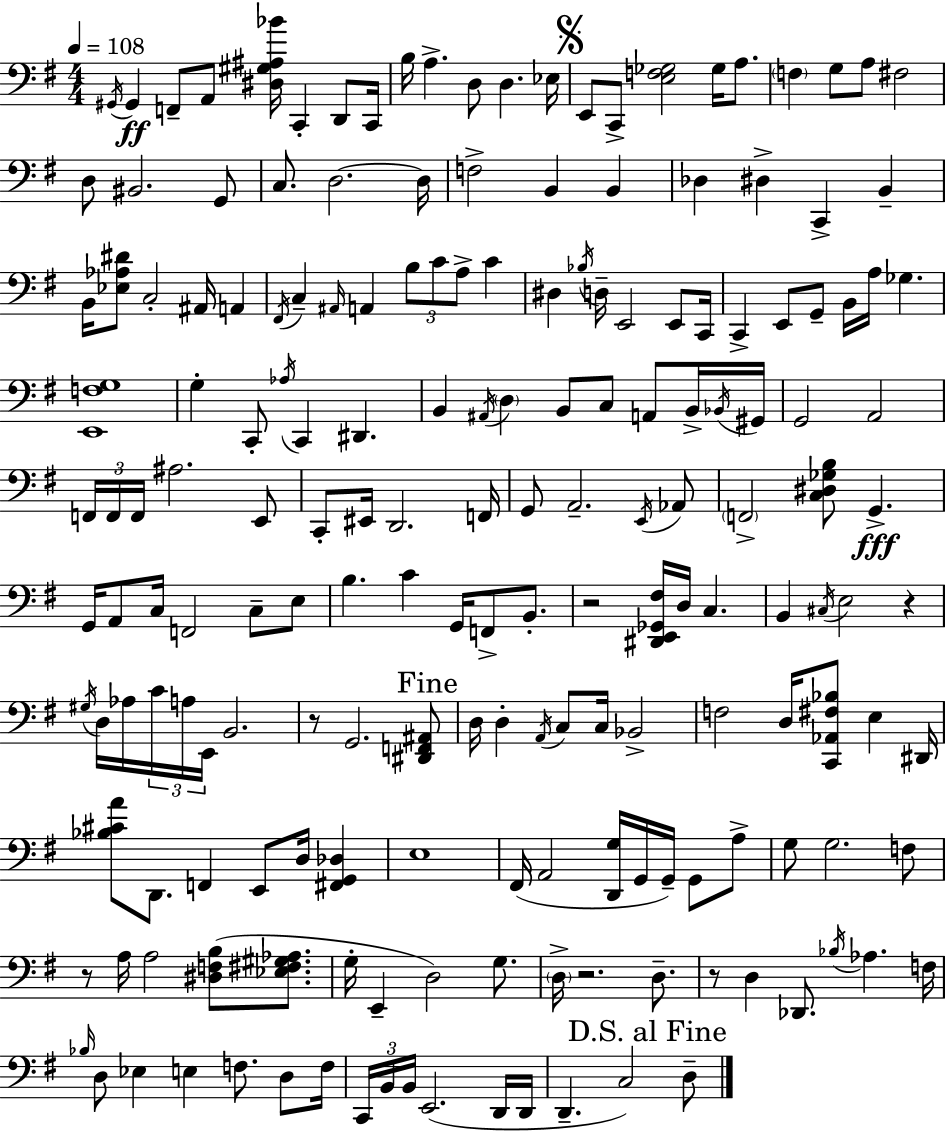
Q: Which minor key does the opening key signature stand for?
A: E minor